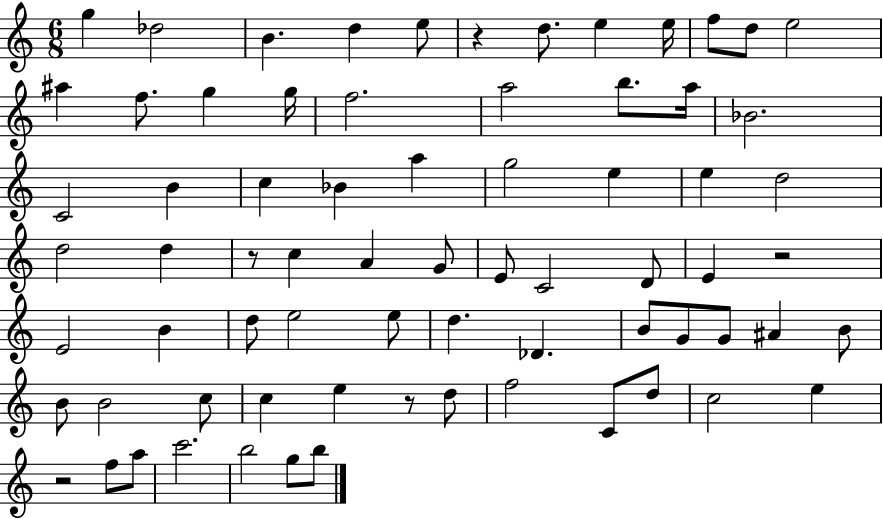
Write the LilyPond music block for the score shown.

{
  \clef treble
  \numericTimeSignature
  \time 6/8
  \key c \major
  g''4 des''2 | b'4. d''4 e''8 | r4 d''8. e''4 e''16 | f''8 d''8 e''2 | \break ais''4 f''8. g''4 g''16 | f''2. | a''2 b''8. a''16 | bes'2. | \break c'2 b'4 | c''4 bes'4 a''4 | g''2 e''4 | e''4 d''2 | \break d''2 d''4 | r8 c''4 a'4 g'8 | e'8 c'2 d'8 | e'4 r2 | \break e'2 b'4 | d''8 e''2 e''8 | d''4. des'4. | b'8 g'8 g'8 ais'4 b'8 | \break b'8 b'2 c''8 | c''4 e''4 r8 d''8 | f''2 c'8 d''8 | c''2 e''4 | \break r2 f''8 a''8 | c'''2. | b''2 g''8 b''8 | \bar "|."
}